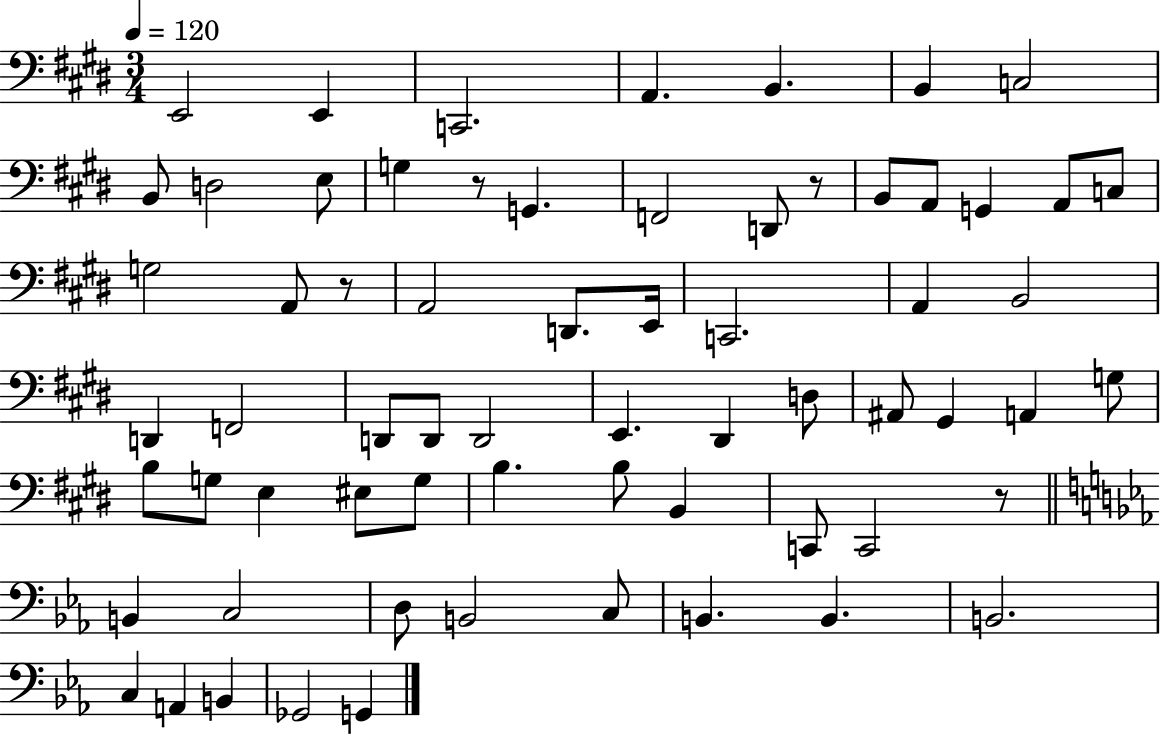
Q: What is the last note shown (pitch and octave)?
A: G2